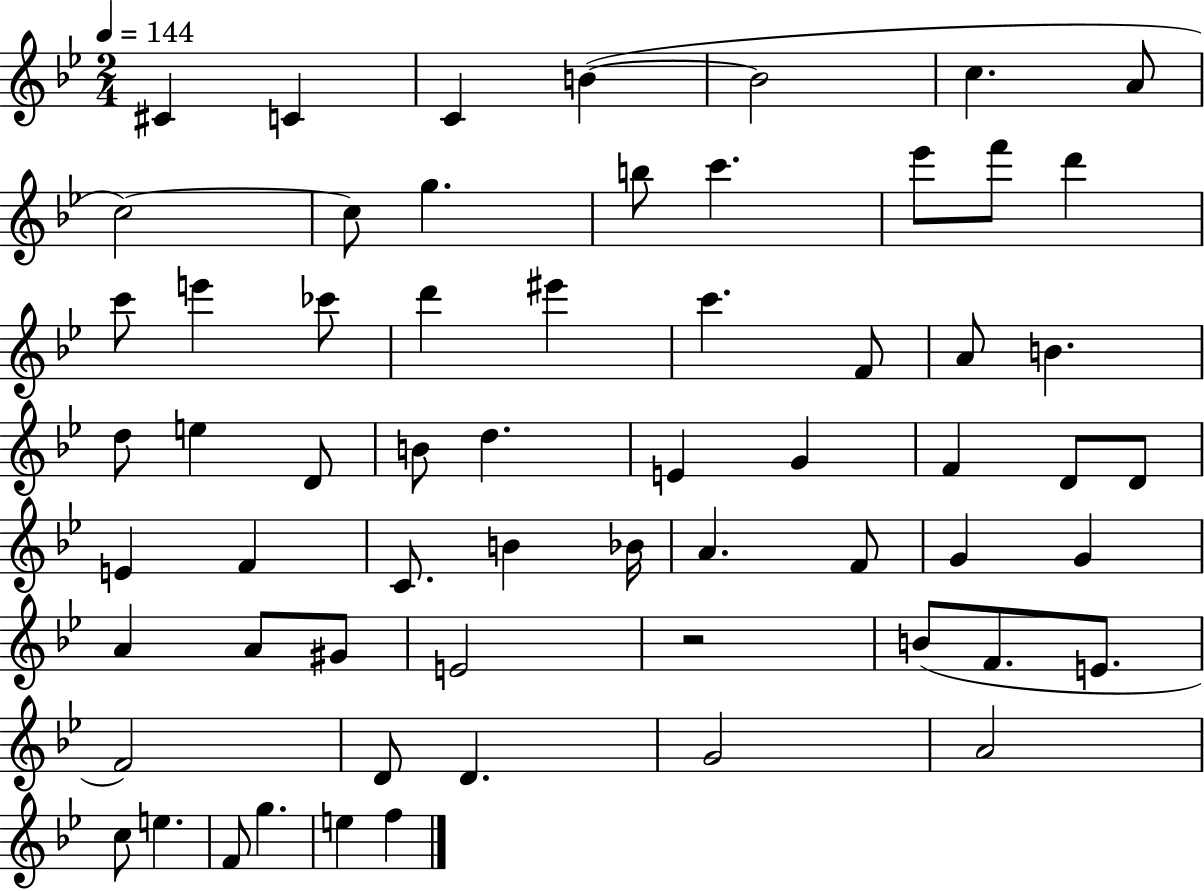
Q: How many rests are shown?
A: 1